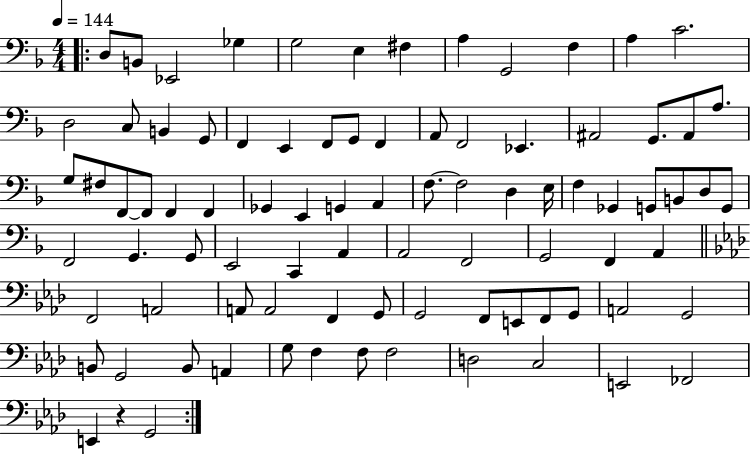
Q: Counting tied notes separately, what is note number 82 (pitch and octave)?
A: C3